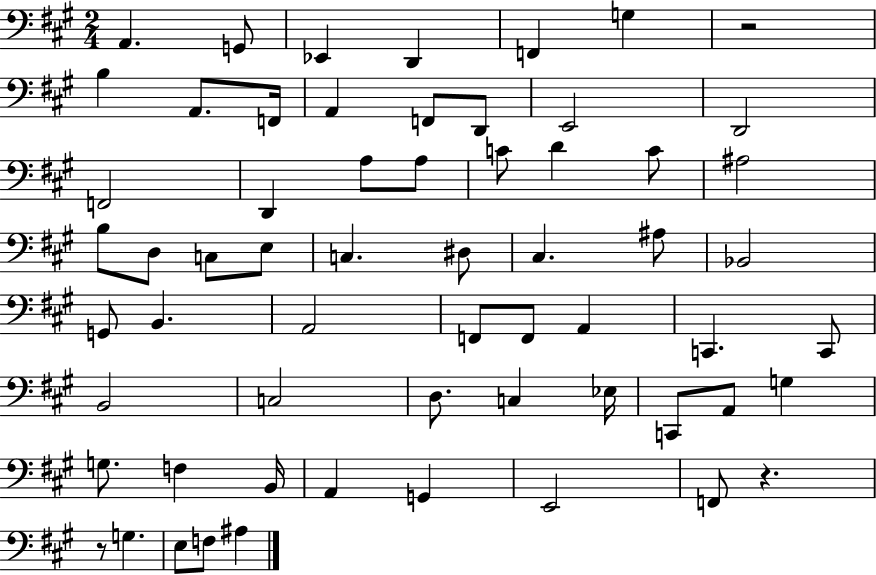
A2/q. G2/e Eb2/q D2/q F2/q G3/q R/h B3/q A2/e. F2/s A2/q F2/e D2/e E2/h D2/h F2/h D2/q A3/e A3/e C4/e D4/q C4/e A#3/h B3/e D3/e C3/e E3/e C3/q. D#3/e C#3/q. A#3/e Bb2/h G2/e B2/q. A2/h F2/e F2/e A2/q C2/q. C2/e B2/h C3/h D3/e. C3/q Eb3/s C2/e A2/e G3/q G3/e. F3/q B2/s A2/q G2/q E2/h F2/e R/q. R/e G3/q. E3/e F3/e A#3/q